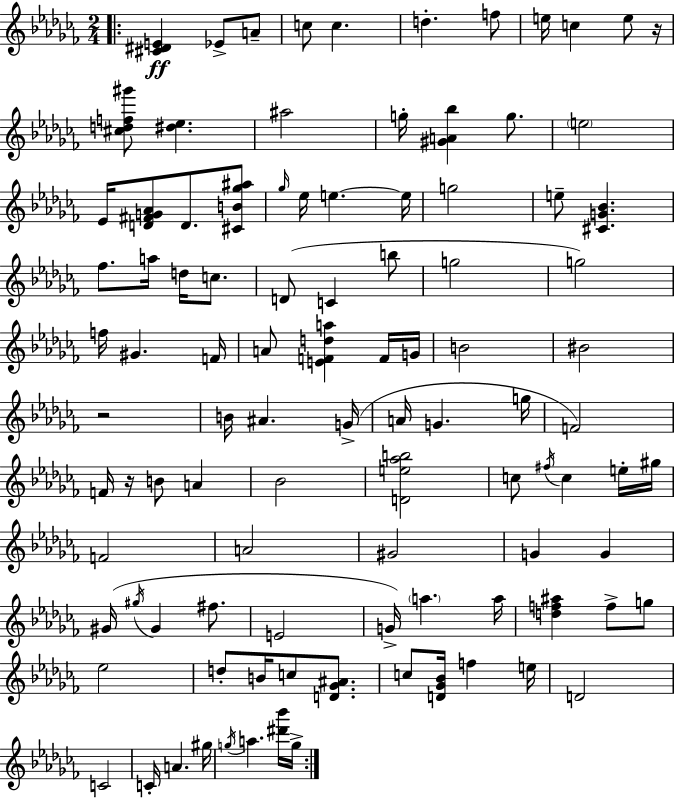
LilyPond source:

{
  \clef treble
  \numericTimeSignature
  \time 2/4
  \key aes \minor
  \repeat volta 2 { \bar ".|:" <cis' dis' e'>4\ff ees'8-> a'8-- | c''8 c''4. | d''4.-. f''8 | e''16 c''4 e''8 r16 | \break <cis'' d'' f'' gis'''>8 <dis'' ees''>4. | ais''2 | g''16-. <gis' a' bes''>4 g''8. | \parenthesize e''2 | \break ees'16 <d' fis' g' aes'>8 d'8. <cis' b' ges'' ais''>8 | \grace { ges''16 } ees''16 e''4.~ e''16 | g''2 | e''8-- <cis' g' bes'>4. | \break fes''8. a''16 d''16 c''8. | d'8( c'4 b''8 | g''2 | g''2) | \break f''16 gis'4. f'16 | a'8 <e' f' d'' a''>4 f'16 g'16 | b'2 | bis'2 | \break r2 | b'16 ais'4. g'16->( | a'16 g'4. g''16 | f'2) | \break f'16 r16 b'8 a'4 | bes'2 | <d' e'' aes'' b''>2 | c''8 \acciaccatura { fis''16 } c''4 e''16-. gis''16 | \break f'2 | a'2 | gis'2 | g'4 g'4 | \break gis'16( \acciaccatura { gis''16 } gis'4 fis''8. | e'2 | g'16->) \parenthesize a''4. a''16 | <d'' f'' ais''>4 f''8-> g''8 | \break ees''2 | d''8-. b'16 c''8 <d' ges' ais'>8. | c''8 <d' ges' bes'>16 f''4 e''16 | d'2 | \break c'2 | c'16-. a'4. gis''16 | \acciaccatura { g''16 } a''4. <dis''' bes'''>16 g''16-> | }
}